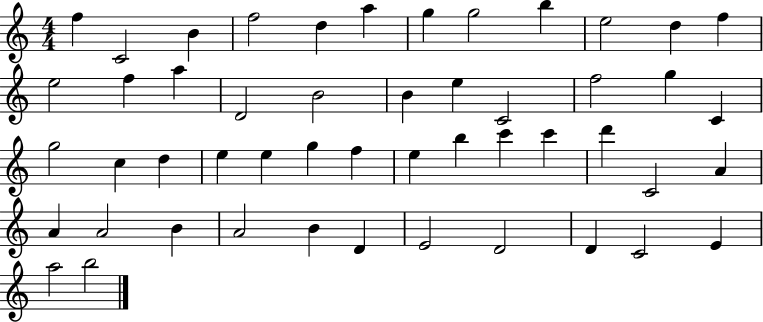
X:1
T:
M:4/4
L:1/8
K:C
f2 C4 B2 | f4 d2 a2 | g2 g4 b2 | e4 d2 f2 |
e4 f2 a2 | D4 B4 | B2 e2 C4 | f4 g2 C2 |
g4 c2 d2 | e2 e2 g2 f2 | e2 b2 c'2 c'2 | d'2 C4 A2 |
A2 A4 B2 | A4 B2 D2 | E4 D4 | D2 C4 E2 |
a4 b4 |]